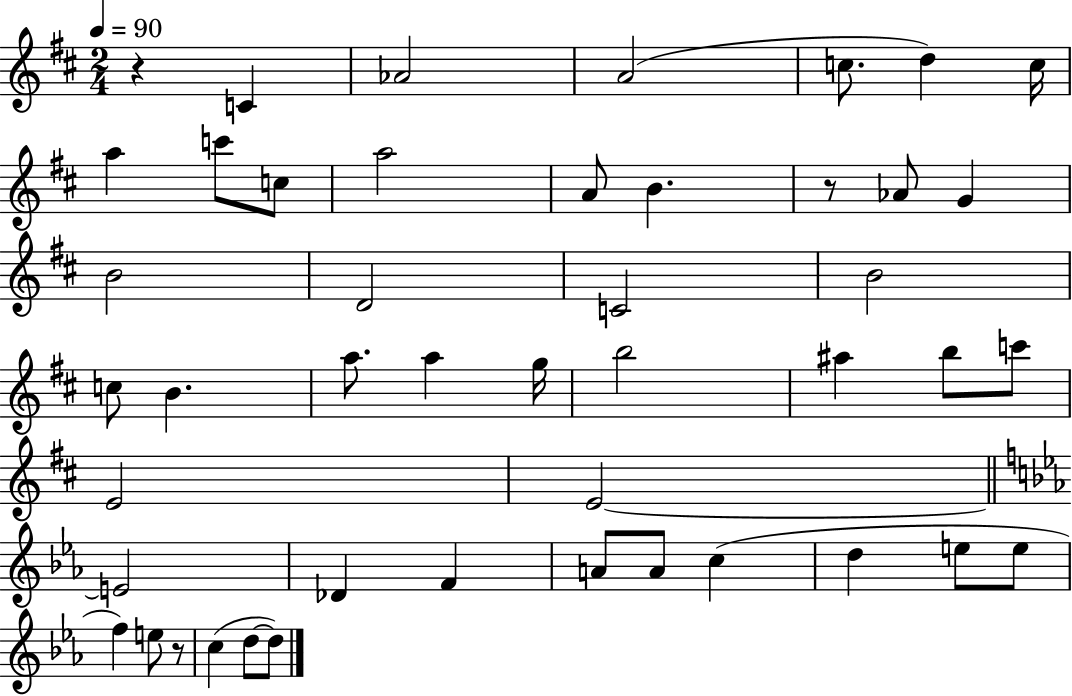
{
  \clef treble
  \numericTimeSignature
  \time 2/4
  \key d \major
  \tempo 4 = 90
  r4 c'4 | aes'2 | a'2( | c''8. d''4) c''16 | \break a''4 c'''8 c''8 | a''2 | a'8 b'4. | r8 aes'8 g'4 | \break b'2 | d'2 | c'2 | b'2 | \break c''8 b'4. | a''8. a''4 g''16 | b''2 | ais''4 b''8 c'''8 | \break e'2 | e'2~ | \bar "||" \break \key ees \major e'2 | des'4 f'4 | a'8 a'8 c''4( | d''4 e''8 e''8 | \break f''4) e''8 r8 | c''4( d''8~ d''8) | \bar "|."
}